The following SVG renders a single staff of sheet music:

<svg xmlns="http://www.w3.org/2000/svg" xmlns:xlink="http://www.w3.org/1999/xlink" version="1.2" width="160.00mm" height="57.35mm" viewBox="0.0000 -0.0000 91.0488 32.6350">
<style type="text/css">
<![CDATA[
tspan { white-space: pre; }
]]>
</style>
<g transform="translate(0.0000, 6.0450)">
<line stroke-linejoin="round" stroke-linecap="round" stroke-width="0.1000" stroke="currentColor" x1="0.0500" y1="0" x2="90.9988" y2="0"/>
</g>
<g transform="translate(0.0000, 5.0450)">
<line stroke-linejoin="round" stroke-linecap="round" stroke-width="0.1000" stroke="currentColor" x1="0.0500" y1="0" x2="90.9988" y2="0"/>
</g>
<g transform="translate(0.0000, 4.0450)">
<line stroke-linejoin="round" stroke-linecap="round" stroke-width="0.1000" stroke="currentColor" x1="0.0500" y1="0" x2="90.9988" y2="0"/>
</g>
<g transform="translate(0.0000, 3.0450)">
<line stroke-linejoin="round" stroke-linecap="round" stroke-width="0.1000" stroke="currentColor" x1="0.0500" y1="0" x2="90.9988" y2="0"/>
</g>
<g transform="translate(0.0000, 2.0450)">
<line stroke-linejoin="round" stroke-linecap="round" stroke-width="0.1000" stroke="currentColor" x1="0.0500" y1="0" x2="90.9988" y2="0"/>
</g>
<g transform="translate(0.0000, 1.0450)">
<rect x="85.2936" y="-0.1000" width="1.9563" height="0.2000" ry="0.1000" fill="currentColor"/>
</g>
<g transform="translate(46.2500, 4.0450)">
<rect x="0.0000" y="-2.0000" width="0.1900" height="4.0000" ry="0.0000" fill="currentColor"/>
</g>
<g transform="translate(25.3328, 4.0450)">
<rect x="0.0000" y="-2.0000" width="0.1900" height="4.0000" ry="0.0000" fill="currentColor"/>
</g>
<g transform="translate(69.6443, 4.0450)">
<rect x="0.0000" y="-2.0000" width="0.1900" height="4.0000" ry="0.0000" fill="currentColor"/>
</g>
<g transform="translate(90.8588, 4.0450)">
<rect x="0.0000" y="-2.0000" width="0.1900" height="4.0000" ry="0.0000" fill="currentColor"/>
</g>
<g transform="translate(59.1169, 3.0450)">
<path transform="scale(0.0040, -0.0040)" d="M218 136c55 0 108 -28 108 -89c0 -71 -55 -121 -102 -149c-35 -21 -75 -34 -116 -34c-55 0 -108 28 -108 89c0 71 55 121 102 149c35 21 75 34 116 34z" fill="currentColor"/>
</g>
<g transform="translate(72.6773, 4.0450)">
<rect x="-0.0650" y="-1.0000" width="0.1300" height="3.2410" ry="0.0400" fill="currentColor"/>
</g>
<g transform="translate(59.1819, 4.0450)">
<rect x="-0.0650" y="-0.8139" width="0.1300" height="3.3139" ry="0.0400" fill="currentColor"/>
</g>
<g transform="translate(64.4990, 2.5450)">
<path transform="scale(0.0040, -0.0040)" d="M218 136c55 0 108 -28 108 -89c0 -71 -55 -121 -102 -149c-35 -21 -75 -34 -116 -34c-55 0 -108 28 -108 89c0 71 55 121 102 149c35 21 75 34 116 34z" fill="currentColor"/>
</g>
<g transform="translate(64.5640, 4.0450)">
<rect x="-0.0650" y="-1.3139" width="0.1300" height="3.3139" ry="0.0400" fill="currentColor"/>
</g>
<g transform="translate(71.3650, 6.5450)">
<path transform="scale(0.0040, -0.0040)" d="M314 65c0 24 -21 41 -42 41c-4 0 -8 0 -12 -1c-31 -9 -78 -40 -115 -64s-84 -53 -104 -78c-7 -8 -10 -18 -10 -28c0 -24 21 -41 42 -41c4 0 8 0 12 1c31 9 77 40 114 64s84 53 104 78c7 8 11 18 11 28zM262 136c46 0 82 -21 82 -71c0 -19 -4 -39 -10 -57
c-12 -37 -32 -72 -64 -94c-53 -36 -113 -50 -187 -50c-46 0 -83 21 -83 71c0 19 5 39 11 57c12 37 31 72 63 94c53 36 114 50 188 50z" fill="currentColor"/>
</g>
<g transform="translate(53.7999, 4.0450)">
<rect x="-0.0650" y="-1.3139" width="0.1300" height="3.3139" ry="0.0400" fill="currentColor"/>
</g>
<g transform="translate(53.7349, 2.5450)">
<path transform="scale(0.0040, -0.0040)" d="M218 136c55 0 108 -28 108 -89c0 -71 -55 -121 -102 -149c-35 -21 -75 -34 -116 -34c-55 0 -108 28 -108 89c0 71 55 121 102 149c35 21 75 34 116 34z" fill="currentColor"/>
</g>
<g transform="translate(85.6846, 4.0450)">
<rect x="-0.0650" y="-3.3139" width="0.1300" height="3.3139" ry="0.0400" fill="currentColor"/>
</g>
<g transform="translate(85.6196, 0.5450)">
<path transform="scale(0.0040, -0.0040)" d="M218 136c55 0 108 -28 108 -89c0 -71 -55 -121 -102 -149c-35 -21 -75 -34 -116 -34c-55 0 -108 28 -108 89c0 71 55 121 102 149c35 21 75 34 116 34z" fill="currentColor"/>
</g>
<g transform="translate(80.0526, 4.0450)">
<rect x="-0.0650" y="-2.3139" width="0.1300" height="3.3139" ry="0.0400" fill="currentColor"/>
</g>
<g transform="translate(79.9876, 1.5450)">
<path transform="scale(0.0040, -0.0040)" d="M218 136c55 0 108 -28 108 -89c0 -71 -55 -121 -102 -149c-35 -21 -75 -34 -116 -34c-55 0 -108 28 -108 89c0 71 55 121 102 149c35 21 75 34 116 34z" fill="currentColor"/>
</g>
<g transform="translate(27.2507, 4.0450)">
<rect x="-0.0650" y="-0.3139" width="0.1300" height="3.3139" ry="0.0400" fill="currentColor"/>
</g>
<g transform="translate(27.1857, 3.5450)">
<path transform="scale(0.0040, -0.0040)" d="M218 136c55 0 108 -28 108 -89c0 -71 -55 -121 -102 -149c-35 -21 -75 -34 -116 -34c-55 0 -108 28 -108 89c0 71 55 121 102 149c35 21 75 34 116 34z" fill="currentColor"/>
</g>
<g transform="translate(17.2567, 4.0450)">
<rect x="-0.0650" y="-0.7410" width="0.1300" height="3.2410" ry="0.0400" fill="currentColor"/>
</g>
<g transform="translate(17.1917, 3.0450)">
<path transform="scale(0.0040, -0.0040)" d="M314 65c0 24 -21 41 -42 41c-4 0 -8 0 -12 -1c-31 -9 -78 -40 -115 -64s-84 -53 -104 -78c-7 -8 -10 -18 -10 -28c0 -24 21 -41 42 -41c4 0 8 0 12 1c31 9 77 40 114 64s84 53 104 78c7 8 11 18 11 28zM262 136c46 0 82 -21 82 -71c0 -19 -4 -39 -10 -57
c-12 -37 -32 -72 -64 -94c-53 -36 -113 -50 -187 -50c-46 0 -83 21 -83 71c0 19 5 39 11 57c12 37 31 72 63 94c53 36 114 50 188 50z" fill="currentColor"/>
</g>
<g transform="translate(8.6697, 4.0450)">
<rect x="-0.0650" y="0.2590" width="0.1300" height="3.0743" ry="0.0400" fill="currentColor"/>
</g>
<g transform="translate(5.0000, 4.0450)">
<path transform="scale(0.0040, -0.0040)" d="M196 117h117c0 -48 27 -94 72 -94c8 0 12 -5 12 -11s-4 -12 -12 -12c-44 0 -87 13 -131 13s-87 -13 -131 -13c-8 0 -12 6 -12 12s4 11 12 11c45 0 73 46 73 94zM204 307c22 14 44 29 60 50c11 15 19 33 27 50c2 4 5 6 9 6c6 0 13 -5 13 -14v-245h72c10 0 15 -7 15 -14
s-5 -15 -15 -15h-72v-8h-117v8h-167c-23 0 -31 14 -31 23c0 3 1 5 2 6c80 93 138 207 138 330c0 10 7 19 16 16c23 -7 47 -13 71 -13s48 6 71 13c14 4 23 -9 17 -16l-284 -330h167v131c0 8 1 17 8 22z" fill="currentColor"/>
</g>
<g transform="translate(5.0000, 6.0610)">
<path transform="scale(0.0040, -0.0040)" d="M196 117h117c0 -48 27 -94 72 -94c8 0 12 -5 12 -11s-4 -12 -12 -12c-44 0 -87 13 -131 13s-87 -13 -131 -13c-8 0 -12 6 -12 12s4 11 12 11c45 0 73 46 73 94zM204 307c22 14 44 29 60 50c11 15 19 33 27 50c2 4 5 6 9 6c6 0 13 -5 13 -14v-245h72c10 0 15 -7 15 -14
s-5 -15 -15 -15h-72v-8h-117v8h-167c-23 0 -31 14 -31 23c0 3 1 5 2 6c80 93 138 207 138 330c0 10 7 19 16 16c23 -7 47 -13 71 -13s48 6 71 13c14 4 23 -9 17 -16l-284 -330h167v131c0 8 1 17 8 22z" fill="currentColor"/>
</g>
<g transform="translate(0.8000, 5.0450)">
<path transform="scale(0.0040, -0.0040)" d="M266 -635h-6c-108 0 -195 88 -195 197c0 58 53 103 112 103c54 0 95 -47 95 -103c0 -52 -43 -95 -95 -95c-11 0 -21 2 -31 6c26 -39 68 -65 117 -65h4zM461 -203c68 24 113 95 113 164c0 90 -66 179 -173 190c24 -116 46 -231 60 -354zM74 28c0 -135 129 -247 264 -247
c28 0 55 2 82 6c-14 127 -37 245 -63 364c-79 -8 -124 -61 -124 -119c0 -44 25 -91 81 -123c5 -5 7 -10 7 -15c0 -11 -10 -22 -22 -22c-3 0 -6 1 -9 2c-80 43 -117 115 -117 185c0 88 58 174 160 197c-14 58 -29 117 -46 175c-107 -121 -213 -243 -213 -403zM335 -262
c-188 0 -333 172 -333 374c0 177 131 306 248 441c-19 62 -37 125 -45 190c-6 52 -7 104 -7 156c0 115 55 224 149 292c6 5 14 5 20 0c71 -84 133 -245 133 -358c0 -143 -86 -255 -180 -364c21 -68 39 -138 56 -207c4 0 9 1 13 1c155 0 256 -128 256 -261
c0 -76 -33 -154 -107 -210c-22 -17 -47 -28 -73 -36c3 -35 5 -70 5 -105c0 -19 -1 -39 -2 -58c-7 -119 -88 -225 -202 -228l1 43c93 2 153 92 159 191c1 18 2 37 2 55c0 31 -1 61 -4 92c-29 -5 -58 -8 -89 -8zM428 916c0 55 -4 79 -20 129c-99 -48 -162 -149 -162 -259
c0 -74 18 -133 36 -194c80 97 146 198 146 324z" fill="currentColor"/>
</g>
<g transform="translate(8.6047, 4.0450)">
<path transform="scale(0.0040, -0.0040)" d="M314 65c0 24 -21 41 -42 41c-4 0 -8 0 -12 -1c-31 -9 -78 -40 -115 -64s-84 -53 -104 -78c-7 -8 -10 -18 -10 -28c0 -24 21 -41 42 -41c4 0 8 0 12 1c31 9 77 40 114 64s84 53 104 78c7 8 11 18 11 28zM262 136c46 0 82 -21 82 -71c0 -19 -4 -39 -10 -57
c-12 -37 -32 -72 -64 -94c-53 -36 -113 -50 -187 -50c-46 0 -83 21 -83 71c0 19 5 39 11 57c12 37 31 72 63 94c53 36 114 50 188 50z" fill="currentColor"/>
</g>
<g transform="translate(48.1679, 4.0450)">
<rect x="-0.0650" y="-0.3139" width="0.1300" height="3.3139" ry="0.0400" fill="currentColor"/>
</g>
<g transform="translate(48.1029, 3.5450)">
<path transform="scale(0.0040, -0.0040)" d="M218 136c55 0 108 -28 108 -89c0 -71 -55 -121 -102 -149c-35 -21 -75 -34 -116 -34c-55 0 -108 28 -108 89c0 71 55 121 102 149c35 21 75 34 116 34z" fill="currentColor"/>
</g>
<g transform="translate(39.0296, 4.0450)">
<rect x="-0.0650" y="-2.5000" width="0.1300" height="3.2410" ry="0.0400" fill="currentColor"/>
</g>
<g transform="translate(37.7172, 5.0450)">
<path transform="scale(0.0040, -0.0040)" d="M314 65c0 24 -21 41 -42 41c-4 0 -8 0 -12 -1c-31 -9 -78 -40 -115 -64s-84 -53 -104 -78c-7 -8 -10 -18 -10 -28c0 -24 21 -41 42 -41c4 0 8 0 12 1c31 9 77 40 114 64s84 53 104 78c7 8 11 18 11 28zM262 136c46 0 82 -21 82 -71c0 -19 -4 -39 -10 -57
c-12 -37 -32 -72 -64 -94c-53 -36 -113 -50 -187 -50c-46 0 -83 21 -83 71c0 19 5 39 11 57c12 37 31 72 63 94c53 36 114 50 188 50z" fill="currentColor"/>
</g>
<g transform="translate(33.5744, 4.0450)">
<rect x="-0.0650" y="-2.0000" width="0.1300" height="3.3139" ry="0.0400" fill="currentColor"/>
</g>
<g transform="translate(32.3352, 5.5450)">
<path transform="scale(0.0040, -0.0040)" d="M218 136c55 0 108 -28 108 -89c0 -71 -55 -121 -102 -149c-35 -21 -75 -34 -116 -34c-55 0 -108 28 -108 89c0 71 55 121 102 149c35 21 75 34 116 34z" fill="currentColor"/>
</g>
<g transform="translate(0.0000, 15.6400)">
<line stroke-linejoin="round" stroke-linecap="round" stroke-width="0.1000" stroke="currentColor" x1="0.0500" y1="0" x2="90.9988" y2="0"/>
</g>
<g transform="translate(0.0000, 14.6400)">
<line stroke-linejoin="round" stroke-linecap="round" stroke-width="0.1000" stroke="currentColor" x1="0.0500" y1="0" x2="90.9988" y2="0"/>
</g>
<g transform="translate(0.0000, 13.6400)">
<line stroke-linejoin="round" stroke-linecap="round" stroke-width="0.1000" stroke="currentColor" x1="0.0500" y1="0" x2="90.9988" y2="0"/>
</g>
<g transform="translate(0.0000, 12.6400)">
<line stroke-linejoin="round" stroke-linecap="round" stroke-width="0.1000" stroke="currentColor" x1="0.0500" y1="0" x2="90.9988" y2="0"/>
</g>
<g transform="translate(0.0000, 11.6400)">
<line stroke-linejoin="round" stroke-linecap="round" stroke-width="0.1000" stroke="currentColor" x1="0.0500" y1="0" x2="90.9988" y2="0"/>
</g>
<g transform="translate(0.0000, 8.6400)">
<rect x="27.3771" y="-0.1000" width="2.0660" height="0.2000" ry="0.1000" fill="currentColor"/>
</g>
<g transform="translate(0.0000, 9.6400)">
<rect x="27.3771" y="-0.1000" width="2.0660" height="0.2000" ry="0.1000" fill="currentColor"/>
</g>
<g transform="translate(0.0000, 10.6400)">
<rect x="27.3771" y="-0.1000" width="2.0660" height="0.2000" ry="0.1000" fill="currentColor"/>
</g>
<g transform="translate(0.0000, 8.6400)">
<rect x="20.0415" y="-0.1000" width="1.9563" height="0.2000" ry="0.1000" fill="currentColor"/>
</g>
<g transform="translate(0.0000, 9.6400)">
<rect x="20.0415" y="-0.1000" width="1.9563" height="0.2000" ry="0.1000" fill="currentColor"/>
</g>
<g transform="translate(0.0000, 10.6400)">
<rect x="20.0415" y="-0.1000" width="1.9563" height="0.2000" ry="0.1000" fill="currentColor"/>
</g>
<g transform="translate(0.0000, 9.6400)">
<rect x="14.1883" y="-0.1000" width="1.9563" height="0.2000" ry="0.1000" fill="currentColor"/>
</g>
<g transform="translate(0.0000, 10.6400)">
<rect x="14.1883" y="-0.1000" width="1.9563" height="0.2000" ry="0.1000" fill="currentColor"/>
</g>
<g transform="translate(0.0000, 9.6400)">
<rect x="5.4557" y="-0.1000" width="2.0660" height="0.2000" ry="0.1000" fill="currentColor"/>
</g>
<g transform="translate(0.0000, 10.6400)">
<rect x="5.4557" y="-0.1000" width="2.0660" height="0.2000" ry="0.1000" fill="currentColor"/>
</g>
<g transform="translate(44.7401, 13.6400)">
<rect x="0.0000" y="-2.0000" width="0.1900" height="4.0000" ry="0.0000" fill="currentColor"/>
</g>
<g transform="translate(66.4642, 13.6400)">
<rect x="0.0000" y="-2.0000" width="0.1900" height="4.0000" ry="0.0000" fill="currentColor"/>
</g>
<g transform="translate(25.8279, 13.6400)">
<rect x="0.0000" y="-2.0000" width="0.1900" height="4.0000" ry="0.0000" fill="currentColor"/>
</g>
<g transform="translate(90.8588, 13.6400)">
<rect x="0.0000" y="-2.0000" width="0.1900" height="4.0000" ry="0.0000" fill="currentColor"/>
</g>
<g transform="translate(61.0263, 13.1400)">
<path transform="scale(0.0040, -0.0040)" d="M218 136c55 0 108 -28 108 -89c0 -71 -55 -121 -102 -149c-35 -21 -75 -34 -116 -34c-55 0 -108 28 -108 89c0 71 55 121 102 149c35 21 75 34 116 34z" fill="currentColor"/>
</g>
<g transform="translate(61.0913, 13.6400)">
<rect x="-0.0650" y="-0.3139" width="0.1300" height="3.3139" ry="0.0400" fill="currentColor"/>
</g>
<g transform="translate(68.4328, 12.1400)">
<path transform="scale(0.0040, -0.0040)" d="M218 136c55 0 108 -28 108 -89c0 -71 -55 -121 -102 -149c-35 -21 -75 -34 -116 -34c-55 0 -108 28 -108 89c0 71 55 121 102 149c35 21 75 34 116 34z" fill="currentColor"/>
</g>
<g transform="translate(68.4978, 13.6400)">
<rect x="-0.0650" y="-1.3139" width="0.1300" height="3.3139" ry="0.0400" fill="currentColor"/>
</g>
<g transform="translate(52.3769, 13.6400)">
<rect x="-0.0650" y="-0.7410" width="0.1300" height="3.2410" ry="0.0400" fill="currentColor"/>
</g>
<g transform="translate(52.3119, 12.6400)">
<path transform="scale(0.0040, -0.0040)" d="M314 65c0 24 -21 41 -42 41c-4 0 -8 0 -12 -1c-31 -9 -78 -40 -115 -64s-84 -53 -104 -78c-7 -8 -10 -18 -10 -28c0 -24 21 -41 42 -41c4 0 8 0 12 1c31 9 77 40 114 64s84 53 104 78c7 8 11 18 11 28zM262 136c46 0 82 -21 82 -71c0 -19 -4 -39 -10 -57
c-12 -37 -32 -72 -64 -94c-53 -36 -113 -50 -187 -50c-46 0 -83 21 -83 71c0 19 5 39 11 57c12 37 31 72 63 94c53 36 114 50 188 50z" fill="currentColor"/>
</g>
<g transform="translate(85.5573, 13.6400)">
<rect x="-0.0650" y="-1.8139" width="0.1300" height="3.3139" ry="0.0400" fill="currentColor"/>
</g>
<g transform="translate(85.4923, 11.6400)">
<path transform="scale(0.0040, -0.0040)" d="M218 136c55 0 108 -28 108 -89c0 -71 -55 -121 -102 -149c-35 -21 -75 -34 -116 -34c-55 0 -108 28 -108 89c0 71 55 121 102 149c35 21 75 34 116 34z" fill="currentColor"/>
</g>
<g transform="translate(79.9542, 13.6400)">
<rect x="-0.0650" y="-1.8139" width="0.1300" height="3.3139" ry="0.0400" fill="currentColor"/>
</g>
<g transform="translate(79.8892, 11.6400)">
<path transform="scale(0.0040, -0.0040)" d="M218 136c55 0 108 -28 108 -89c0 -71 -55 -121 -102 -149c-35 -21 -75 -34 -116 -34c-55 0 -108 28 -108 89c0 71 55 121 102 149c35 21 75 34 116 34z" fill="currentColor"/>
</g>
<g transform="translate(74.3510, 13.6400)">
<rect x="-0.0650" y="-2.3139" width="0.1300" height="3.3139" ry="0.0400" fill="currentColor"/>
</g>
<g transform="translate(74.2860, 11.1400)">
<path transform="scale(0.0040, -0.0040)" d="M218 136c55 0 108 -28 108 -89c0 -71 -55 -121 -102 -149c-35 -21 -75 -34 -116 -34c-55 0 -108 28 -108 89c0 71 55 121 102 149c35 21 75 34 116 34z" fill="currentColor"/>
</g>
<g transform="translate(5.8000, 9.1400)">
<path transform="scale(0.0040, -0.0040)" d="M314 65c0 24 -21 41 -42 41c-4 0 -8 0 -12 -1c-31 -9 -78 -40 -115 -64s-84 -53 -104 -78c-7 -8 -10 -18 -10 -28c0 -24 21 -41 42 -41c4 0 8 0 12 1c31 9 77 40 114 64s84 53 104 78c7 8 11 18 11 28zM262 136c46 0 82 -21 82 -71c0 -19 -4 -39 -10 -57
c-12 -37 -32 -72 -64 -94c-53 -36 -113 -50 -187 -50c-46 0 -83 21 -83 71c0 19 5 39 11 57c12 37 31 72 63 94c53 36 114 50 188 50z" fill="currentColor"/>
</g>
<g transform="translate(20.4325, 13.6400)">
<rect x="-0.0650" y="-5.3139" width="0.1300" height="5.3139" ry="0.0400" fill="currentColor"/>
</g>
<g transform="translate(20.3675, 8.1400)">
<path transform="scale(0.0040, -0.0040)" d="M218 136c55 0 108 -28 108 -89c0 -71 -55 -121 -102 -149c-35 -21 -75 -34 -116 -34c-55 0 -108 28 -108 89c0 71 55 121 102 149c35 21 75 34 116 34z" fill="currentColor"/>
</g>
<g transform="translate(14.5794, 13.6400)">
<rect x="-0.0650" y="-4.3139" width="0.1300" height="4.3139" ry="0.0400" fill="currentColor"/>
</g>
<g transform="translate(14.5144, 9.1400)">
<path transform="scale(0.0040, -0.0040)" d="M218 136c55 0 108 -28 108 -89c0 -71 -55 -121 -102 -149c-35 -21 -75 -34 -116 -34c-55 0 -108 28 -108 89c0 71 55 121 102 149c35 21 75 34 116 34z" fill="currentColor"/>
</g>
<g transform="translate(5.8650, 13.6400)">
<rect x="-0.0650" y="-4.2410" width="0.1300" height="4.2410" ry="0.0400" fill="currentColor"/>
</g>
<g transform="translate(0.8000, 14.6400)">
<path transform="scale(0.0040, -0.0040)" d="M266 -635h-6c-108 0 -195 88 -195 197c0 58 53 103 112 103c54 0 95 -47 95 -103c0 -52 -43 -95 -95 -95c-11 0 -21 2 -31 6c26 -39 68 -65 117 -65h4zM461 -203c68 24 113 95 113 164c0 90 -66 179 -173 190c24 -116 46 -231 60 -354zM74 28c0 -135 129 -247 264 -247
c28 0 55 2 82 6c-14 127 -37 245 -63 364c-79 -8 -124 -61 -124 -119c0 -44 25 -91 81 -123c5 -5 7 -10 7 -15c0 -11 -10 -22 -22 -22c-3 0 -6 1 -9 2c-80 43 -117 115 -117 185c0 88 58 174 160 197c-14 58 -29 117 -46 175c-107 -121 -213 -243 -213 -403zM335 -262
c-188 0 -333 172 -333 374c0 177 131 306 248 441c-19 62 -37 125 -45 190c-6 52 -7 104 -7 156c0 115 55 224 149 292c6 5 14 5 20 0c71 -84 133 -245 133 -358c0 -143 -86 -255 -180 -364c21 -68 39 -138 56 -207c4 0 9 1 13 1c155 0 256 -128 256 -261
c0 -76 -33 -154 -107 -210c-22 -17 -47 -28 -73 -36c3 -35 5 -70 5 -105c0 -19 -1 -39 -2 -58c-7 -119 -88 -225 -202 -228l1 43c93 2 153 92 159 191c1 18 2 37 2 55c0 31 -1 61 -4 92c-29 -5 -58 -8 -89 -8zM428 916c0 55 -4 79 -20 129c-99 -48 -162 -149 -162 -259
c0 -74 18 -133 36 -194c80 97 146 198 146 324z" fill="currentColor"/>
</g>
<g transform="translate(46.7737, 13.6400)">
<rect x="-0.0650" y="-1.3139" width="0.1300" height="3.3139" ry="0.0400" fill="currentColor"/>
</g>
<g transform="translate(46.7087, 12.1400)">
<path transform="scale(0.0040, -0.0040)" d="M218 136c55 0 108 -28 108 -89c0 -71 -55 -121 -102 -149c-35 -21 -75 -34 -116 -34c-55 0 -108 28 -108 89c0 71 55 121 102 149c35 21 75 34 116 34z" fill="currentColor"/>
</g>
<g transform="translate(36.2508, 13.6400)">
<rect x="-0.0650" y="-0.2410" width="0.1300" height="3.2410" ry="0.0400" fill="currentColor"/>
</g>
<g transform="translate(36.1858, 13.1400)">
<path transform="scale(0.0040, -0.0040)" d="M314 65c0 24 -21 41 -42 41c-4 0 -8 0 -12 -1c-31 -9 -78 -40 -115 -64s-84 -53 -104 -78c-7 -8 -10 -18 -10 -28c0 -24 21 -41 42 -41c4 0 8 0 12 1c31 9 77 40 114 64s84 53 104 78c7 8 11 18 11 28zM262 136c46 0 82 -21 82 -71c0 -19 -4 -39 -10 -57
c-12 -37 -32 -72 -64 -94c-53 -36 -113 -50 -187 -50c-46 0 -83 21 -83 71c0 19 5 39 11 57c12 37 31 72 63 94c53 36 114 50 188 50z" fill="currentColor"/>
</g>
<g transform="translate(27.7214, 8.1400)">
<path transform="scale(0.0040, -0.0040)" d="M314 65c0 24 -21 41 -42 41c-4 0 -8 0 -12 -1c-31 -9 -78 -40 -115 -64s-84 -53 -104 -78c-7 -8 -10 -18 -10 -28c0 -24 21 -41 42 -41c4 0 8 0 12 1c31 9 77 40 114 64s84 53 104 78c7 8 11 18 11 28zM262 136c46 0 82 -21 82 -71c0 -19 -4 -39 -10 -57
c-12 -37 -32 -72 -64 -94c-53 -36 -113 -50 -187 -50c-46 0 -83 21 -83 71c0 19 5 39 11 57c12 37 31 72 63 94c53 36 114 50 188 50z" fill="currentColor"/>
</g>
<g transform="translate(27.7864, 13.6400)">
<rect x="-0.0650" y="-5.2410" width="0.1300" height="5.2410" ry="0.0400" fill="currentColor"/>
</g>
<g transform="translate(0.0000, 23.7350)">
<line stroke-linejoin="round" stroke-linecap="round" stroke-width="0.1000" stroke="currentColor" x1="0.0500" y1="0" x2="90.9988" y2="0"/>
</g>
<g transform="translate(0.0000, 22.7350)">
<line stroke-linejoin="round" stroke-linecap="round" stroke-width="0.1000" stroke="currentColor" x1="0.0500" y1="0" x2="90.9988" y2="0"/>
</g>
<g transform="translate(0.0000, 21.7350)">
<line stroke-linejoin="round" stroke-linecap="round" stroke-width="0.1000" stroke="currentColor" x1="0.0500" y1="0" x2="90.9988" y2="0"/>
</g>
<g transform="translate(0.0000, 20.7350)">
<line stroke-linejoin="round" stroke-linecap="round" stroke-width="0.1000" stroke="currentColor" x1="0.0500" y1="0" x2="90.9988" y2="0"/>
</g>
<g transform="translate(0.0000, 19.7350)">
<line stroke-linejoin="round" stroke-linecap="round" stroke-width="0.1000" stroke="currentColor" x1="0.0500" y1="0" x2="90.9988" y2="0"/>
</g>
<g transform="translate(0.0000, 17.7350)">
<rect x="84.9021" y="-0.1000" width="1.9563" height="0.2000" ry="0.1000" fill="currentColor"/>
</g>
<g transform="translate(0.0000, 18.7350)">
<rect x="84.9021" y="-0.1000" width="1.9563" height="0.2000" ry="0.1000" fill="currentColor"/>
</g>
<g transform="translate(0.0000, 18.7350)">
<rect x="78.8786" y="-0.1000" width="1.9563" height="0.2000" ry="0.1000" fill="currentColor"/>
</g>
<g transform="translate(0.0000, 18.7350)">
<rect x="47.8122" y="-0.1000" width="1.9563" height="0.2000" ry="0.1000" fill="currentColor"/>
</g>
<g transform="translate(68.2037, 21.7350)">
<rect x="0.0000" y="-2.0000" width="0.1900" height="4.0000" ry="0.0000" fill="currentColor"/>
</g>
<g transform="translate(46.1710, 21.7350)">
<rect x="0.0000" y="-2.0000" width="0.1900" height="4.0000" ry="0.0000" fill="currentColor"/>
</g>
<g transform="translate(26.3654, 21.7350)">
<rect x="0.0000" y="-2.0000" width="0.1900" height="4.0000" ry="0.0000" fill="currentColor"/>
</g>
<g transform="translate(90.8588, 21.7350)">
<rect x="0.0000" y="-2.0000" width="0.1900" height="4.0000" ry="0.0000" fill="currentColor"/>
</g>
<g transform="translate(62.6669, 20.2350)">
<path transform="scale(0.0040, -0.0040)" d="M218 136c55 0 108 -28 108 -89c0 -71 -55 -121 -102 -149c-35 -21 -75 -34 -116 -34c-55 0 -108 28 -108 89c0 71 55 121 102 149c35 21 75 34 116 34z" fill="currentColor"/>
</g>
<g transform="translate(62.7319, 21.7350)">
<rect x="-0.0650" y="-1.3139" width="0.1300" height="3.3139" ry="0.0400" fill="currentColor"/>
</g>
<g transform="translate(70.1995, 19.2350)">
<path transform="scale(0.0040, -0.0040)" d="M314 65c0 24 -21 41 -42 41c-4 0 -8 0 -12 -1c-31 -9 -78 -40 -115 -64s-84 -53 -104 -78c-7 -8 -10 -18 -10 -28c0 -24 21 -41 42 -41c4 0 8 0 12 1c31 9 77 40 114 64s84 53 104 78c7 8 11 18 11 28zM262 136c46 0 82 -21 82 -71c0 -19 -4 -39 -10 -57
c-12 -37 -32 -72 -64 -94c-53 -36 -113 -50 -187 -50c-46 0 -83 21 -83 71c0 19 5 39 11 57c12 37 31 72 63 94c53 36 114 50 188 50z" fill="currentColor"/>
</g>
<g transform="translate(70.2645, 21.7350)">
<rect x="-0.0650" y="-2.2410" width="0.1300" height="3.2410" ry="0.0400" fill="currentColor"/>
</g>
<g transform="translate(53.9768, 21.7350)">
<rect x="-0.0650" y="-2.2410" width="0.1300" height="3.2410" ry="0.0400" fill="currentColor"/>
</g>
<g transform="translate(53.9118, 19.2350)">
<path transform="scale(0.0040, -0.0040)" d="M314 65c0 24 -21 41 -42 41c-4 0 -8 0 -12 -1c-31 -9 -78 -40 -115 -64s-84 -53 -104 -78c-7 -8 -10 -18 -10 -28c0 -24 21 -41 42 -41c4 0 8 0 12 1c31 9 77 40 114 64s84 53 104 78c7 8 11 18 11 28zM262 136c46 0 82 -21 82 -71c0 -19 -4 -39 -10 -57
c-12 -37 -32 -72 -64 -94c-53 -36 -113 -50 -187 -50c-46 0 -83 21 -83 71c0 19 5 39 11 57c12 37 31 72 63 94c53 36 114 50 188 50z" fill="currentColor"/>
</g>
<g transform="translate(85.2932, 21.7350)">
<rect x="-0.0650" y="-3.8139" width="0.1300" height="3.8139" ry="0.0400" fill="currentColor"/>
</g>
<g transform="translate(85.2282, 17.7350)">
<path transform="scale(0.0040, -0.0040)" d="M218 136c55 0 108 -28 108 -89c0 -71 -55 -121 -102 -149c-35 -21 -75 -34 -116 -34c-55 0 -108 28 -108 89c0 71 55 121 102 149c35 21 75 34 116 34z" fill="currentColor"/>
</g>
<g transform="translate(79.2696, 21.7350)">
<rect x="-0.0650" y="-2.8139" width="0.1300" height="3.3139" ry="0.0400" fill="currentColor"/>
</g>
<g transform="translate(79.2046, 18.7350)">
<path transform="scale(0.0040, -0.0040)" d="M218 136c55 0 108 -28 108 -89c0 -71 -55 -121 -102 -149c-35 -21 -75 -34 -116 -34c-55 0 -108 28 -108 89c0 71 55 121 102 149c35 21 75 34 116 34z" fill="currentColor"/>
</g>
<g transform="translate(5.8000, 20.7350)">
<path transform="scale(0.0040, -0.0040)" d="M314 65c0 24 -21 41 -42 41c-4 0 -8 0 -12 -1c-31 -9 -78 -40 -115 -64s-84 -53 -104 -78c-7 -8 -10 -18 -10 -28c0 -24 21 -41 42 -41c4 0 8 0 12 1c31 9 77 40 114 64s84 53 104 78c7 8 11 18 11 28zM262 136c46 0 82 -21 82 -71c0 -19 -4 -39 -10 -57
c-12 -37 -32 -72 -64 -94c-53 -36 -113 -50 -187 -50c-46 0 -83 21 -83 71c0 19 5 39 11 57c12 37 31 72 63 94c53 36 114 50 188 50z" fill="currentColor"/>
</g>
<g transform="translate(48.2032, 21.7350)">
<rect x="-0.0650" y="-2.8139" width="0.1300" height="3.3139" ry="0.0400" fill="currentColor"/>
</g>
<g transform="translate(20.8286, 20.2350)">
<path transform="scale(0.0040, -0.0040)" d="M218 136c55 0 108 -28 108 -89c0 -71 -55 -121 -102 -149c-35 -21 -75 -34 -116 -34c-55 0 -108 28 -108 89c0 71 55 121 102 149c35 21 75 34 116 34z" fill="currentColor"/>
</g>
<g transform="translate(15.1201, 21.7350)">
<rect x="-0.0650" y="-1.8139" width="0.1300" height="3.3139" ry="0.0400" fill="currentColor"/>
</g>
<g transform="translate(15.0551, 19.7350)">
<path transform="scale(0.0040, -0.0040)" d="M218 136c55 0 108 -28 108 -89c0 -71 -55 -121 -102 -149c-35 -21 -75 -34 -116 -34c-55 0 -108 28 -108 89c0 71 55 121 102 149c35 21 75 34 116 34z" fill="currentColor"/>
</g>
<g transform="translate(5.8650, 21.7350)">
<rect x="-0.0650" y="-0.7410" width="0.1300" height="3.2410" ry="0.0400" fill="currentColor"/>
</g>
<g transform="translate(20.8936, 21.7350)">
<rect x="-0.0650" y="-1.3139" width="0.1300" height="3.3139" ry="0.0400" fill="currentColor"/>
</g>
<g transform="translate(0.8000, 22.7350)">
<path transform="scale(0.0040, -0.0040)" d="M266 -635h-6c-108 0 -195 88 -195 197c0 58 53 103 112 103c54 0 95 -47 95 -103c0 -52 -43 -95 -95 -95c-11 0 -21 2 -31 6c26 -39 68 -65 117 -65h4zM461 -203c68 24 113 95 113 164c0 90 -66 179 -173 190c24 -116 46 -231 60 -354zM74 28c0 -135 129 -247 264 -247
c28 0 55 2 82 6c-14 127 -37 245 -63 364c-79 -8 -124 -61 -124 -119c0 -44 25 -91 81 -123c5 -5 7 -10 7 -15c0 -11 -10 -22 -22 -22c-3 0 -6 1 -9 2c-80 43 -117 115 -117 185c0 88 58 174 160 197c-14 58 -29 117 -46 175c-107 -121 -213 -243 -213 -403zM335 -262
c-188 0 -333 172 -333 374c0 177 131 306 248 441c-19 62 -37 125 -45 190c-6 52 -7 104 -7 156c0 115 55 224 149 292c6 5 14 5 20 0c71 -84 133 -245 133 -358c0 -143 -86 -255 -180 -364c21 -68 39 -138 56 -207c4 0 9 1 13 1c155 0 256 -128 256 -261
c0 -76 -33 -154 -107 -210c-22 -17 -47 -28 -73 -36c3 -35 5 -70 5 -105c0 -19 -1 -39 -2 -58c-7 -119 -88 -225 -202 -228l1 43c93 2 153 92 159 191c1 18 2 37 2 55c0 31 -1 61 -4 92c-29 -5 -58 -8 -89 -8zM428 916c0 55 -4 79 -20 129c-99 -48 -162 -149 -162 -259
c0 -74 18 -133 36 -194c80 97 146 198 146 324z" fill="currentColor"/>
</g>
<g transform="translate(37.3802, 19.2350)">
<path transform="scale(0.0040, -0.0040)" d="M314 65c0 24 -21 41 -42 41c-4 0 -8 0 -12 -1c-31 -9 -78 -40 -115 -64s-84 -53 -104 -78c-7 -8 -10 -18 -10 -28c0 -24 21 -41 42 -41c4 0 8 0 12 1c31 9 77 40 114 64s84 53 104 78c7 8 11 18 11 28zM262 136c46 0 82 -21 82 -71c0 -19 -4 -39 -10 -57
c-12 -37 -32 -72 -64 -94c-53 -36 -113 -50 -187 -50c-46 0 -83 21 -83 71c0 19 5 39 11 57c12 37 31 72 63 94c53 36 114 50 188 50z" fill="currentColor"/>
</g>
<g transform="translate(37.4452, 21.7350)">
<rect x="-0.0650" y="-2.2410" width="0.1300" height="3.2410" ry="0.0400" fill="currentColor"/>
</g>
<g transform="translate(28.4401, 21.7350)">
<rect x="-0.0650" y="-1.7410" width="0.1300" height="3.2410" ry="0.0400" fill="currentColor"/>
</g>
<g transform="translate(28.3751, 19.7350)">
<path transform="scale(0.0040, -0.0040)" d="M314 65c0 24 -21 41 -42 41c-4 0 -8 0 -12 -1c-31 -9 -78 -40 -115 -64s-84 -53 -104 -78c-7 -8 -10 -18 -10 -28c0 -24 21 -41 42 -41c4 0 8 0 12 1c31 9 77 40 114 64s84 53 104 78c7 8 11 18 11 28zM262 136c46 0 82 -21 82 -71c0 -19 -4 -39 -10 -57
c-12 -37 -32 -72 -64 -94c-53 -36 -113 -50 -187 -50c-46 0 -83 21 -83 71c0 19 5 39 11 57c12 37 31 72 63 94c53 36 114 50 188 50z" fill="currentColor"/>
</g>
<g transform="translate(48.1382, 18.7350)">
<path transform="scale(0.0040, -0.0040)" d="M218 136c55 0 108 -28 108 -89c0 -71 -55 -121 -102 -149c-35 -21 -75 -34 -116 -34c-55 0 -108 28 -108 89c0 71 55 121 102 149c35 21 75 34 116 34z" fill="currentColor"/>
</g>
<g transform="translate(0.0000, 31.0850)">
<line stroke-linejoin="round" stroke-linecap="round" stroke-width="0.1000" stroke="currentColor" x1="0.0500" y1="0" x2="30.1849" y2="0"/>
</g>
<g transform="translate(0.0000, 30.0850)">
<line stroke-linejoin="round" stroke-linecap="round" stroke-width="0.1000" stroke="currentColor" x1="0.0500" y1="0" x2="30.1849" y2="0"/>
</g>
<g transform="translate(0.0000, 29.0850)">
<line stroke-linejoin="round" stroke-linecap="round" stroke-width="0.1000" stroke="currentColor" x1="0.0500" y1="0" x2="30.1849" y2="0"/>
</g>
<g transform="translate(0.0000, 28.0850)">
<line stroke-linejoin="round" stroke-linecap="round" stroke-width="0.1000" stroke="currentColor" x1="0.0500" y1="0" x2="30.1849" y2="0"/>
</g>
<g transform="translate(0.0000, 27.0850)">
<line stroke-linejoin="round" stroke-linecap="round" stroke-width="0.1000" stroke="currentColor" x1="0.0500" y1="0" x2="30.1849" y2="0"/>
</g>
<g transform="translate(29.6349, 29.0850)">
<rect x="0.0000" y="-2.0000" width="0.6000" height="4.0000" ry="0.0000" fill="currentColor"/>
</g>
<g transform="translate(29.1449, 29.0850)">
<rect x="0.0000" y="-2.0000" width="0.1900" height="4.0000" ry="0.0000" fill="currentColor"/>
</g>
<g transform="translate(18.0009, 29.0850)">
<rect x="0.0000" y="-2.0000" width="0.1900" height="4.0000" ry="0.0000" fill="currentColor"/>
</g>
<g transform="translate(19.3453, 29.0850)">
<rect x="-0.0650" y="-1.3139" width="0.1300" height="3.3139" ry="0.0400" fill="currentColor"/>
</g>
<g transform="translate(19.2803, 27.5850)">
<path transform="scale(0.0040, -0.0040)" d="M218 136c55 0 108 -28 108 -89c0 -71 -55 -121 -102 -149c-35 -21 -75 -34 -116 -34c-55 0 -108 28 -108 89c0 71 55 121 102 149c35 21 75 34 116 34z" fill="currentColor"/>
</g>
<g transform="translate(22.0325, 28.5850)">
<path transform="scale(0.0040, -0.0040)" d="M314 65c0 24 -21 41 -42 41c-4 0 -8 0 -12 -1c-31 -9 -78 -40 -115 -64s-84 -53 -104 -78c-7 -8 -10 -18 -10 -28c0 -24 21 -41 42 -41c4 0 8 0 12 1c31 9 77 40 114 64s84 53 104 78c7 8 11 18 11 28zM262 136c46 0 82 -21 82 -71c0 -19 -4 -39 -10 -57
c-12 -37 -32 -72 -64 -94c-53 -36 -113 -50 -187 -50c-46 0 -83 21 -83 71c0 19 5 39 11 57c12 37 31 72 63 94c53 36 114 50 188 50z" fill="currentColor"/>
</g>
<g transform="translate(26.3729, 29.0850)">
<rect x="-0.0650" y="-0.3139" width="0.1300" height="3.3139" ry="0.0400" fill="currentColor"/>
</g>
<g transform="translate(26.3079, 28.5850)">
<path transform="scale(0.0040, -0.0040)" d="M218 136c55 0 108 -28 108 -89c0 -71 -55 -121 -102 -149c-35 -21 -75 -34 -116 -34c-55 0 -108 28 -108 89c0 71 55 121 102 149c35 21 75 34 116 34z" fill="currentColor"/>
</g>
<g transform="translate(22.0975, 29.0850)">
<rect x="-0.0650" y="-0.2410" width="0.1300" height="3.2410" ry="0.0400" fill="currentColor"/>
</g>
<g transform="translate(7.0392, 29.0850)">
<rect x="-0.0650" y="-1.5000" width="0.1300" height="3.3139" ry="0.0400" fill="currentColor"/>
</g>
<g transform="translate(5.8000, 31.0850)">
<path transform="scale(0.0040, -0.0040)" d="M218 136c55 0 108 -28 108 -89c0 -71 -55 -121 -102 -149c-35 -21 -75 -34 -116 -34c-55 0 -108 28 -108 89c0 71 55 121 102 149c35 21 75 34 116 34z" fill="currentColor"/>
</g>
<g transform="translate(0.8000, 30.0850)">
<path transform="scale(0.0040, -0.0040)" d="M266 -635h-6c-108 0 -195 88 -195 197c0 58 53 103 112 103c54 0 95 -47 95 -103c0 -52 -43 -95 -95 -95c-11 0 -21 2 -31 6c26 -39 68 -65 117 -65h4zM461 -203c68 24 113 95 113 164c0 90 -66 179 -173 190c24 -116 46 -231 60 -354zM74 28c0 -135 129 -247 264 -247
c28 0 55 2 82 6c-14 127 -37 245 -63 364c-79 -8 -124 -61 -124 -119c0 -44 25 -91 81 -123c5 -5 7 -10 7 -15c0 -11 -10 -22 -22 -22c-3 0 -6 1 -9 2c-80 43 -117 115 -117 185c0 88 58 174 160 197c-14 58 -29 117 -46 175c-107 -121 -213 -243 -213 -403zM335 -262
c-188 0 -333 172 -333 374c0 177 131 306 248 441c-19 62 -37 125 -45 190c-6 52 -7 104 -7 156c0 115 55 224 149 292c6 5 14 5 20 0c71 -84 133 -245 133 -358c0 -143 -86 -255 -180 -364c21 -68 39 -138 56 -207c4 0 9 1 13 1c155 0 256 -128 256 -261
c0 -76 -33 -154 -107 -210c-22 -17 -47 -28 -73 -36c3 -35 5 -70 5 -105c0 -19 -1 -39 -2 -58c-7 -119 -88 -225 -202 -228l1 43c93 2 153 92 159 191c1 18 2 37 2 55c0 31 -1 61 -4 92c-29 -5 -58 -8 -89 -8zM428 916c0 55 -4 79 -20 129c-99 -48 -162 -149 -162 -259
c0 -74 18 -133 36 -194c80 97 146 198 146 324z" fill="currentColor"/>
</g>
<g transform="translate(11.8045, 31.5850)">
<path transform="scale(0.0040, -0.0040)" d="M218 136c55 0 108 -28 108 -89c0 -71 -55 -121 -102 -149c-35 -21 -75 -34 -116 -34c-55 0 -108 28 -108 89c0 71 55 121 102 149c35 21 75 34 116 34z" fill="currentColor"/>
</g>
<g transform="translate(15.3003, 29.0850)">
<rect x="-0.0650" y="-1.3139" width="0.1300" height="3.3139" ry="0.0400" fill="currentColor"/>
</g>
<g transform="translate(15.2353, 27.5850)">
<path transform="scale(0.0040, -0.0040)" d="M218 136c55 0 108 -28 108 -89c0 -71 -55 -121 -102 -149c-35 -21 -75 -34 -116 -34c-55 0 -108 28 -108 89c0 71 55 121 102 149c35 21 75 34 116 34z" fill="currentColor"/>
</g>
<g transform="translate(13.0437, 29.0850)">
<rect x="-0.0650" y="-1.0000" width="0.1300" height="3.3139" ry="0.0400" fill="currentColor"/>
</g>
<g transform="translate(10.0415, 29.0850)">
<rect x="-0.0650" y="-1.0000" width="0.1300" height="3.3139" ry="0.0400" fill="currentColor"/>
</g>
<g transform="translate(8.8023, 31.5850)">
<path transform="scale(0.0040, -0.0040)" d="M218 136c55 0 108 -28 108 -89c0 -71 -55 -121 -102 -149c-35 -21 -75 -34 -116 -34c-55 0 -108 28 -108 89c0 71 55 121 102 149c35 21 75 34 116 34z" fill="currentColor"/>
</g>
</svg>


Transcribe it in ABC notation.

X:1
T:
M:4/4
L:1/8
K:C
B4 d4 | c2 F2 G4 | c2 e2 d2 e2 | D4 g2 b2 |
d'4 d'2 f'2 | f'4 c4 | e2 d4 c2 | e2 g2 f2 f2 |
d4 f2 e2 | f4 g4 | a2 g4 e2 | g4 a2 c'2 |
E2 D2 D2 e2 | e2 c4 c2 |]